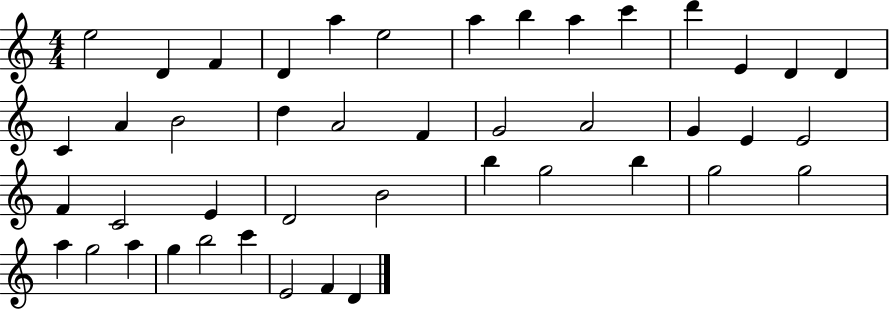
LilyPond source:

{
  \clef treble
  \numericTimeSignature
  \time 4/4
  \key c \major
  e''2 d'4 f'4 | d'4 a''4 e''2 | a''4 b''4 a''4 c'''4 | d'''4 e'4 d'4 d'4 | \break c'4 a'4 b'2 | d''4 a'2 f'4 | g'2 a'2 | g'4 e'4 e'2 | \break f'4 c'2 e'4 | d'2 b'2 | b''4 g''2 b''4 | g''2 g''2 | \break a''4 g''2 a''4 | g''4 b''2 c'''4 | e'2 f'4 d'4 | \bar "|."
}